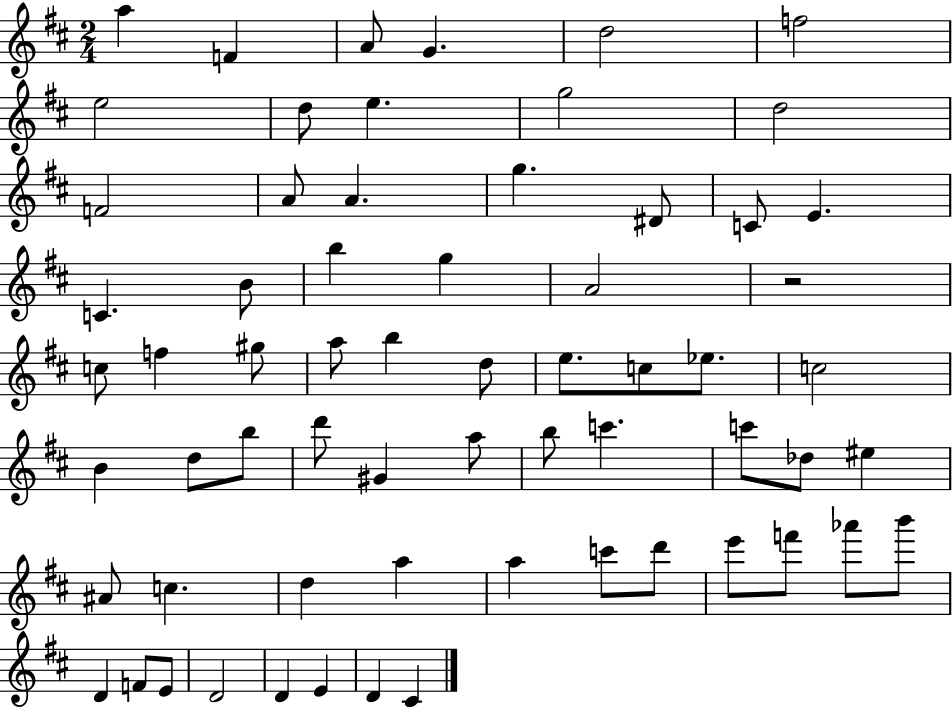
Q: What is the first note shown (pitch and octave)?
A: A5